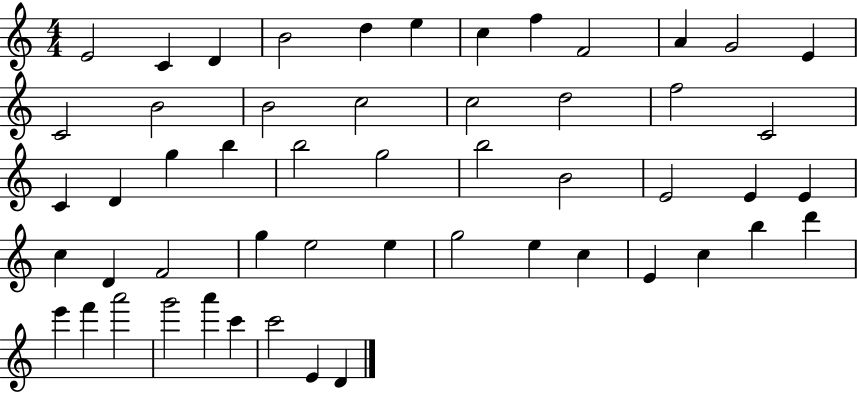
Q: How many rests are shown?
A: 0